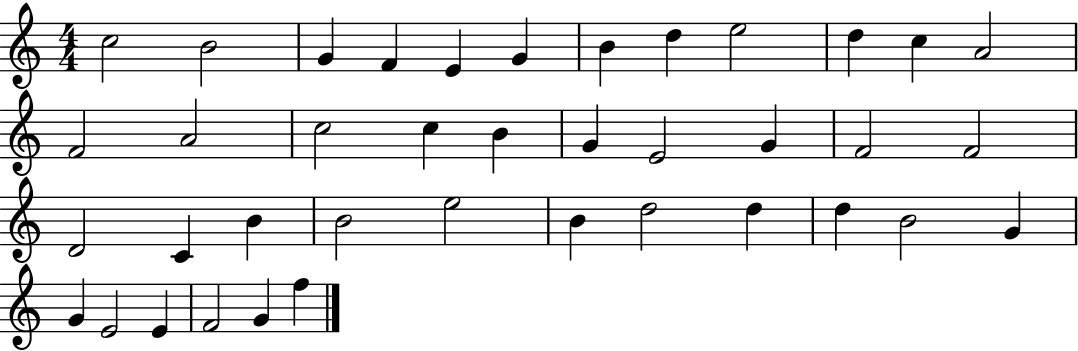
{
  \clef treble
  \numericTimeSignature
  \time 4/4
  \key c \major
  c''2 b'2 | g'4 f'4 e'4 g'4 | b'4 d''4 e''2 | d''4 c''4 a'2 | \break f'2 a'2 | c''2 c''4 b'4 | g'4 e'2 g'4 | f'2 f'2 | \break d'2 c'4 b'4 | b'2 e''2 | b'4 d''2 d''4 | d''4 b'2 g'4 | \break g'4 e'2 e'4 | f'2 g'4 f''4 | \bar "|."
}